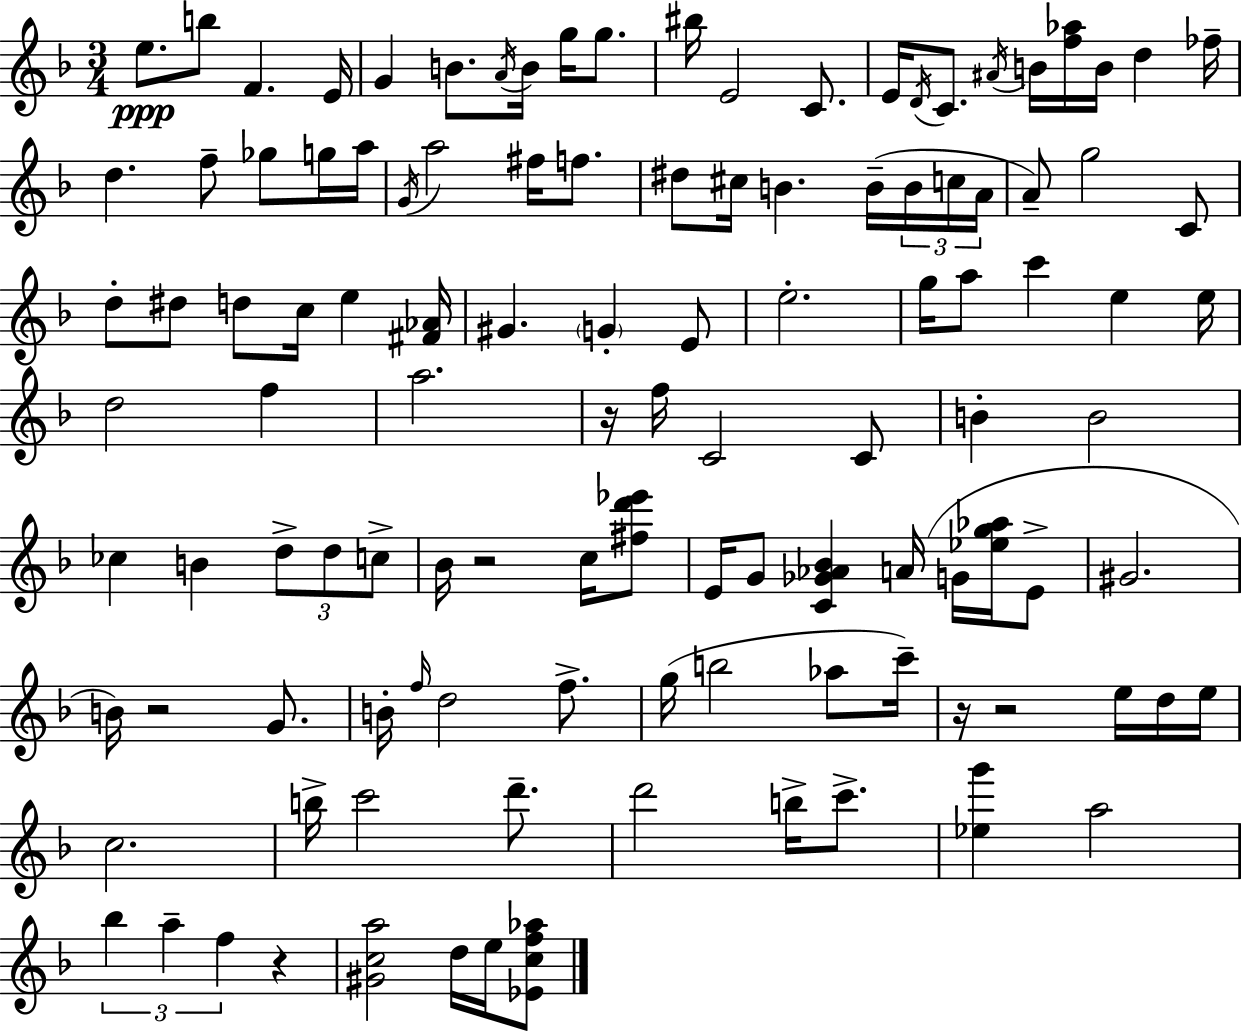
E5/e. B5/e F4/q. E4/s G4/q B4/e. {A4/s} B4/s G5/s G5/e. B#5/s E4/h C4/e. E4/s {D4/s} C4/e. {A#4/s} B4/s [F5,Ab5]/s B4/s D5/q Fb5/s D5/q. F5/e Gb5/e G5/s A5/s {G4/s} A5/h F#5/s F5/e. D#5/e C#5/s B4/q. B4/s 3(B4/s C5/s A4/s) A4/e G5/h C4/e D5/e D#5/e D5/e C5/s E5/q [F#4,Ab4]/s G#4/q. G4/q E4/e E5/h. G5/s A5/e C6/q E5/q E5/s D5/h F5/q A5/h. R/s F5/s C4/h C4/e B4/q B4/h Cb5/q B4/q 3(D5/e D5/e C5/e) Bb4/s R/h C5/s [F#5,D6,Eb6]/e E4/s G4/e [C4,Gb4,Ab4,Bb4]/q A4/s G4/s [Eb5,G5,Ab5]/s E4/e G#4/h. B4/s R/h G4/e. B4/s {F5/s} D5/h F5/e. G5/s B5/h Ab5/e C6/s R/s R/h E5/s D5/s E5/s C5/h. B5/s C6/h D6/e. D6/h B5/s C6/e. [Eb5,G6]/q A5/h 3(Bb5/q A5/q F5/q) R/q [G#4,C5,A5]/h D5/s E5/s [Eb4,C5,F5,Ab5]/e